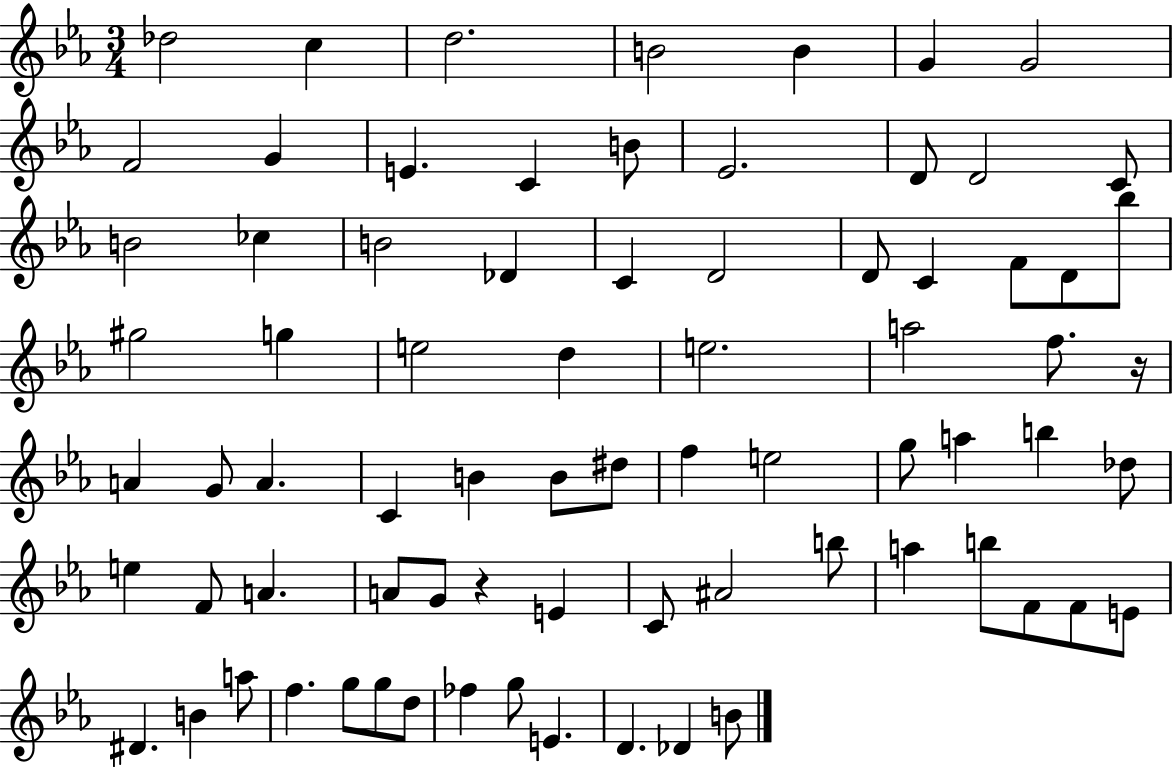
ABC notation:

X:1
T:
M:3/4
L:1/8
K:Eb
_d4 c2 | d6 | =B4 =B2 | G2 G4 |
F4 G2 | =E3 C2 =B | E6 | D D4 C |
=B4 _c2 | =B4 _D2 | C2 D4 | D C2 F D b |
^g4 =g2 | =e4 d2 | =e6 | =a4 f3/2 z/2 |
=A2 G =A3 | C2 =B2 =B ^d | f2 =e4 | g =a2 =b2 _d |
=e2 F =A3 | =A G z2 =E2 | C ^A4 =b | =a2 =b F F =E |
^D3 =B2 =a | f3 g g d | _f2 g =E3 | D3 _D2 =B |]